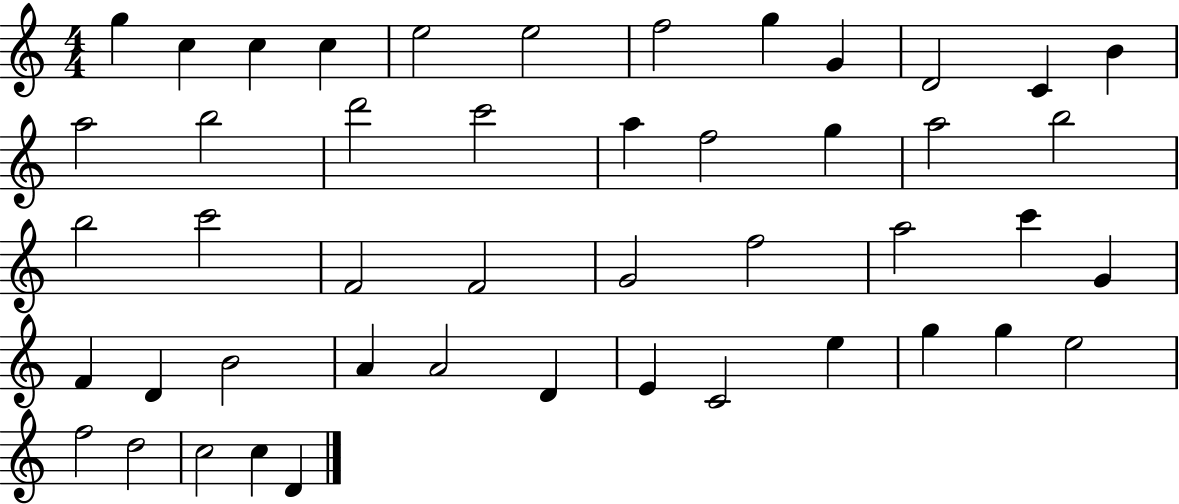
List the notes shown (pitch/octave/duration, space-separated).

G5/q C5/q C5/q C5/q E5/h E5/h F5/h G5/q G4/q D4/h C4/q B4/q A5/h B5/h D6/h C6/h A5/q F5/h G5/q A5/h B5/h B5/h C6/h F4/h F4/h G4/h F5/h A5/h C6/q G4/q F4/q D4/q B4/h A4/q A4/h D4/q E4/q C4/h E5/q G5/q G5/q E5/h F5/h D5/h C5/h C5/q D4/q